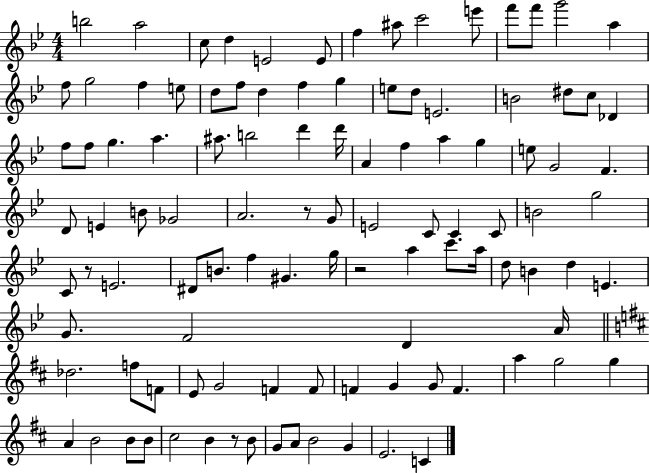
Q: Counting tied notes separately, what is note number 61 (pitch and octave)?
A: B4